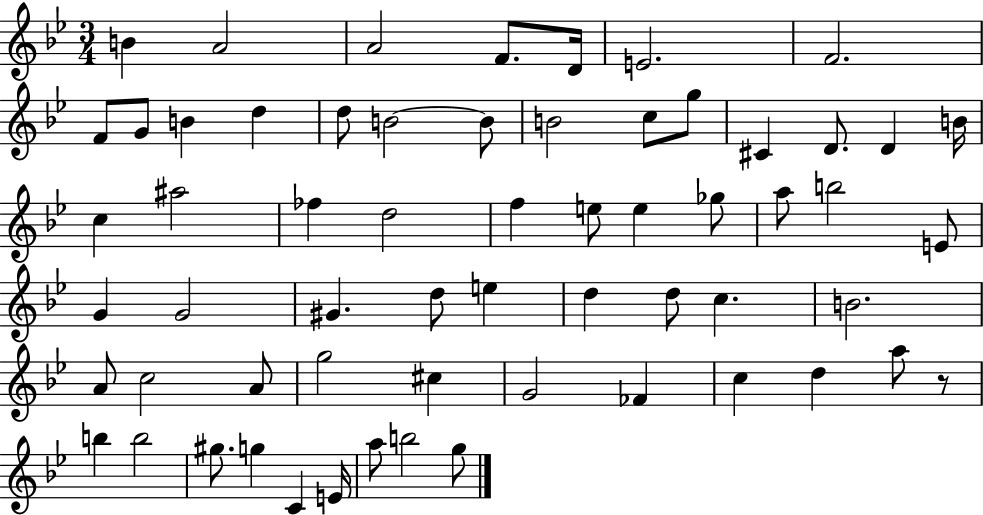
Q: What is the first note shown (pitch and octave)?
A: B4